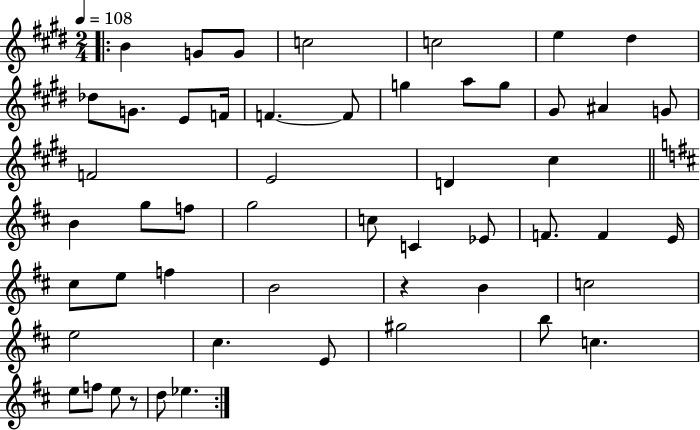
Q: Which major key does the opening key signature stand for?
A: E major